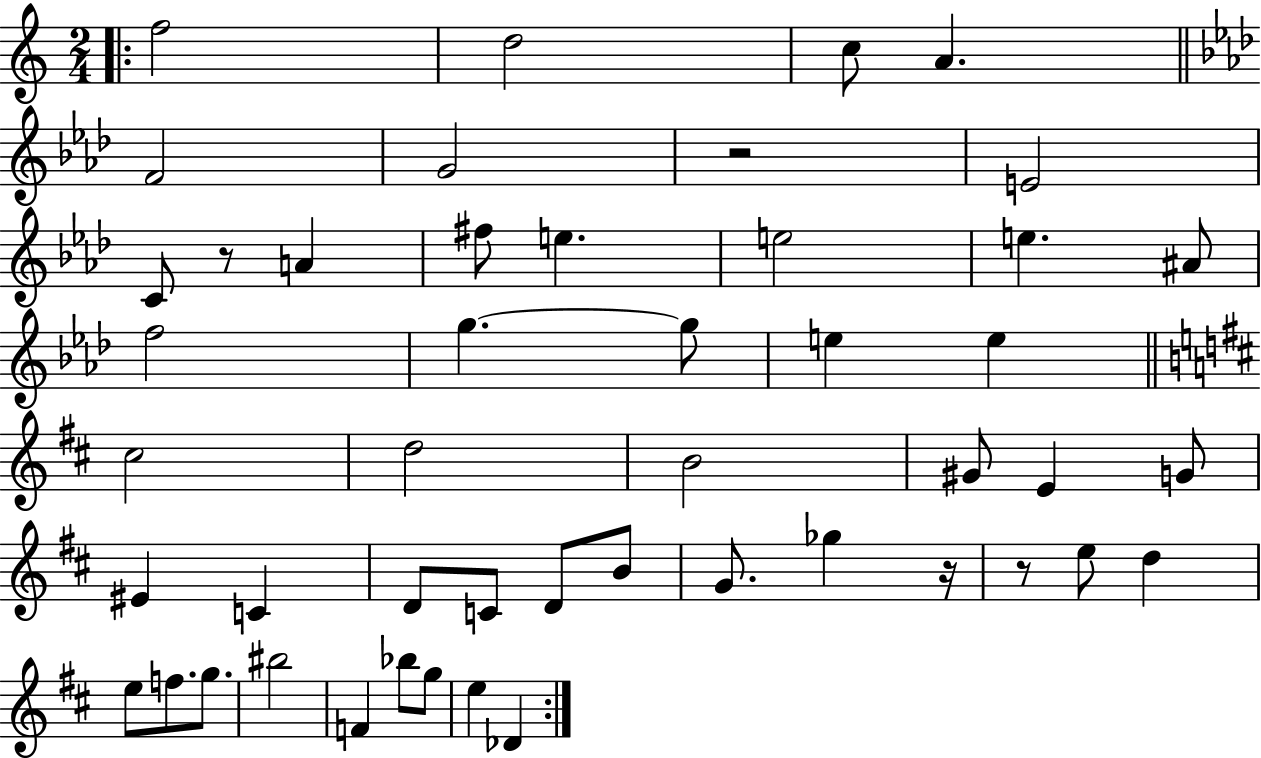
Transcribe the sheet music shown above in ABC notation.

X:1
T:
M:2/4
L:1/8
K:C
|: f4 | d4 | c A3 ||
K:Fm
F4 | G4 | z4 | =E4 |
C z =A2 | ^f =e3 | =e4 | =e3 ^A |
f4 | g3- g | =e2 =e2 ||
K:D
c4 | d4 | B4 | ^G E2 =G |
^E2 =C2 | D =C D B | G3/2 _g2 z/2 | z e d2 |
e =f3/2 g3/2 | ^b4 | =F2 _b g | e2 _D2 :|